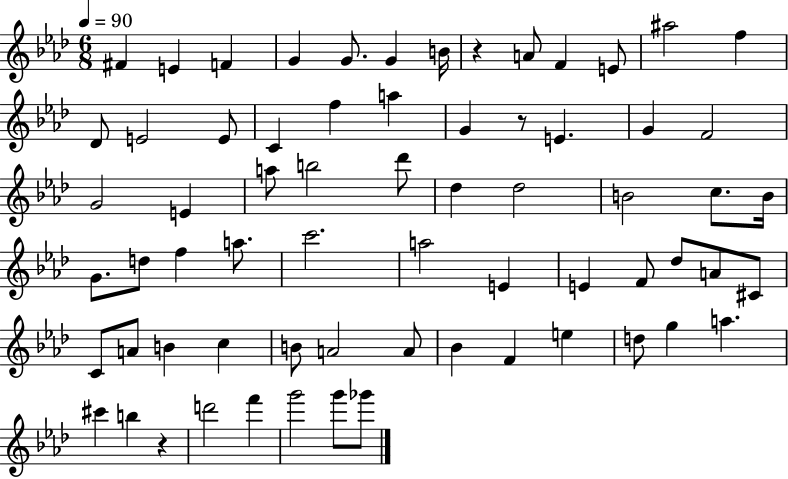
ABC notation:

X:1
T:
M:6/8
L:1/8
Q:1/4=90
K:Ab
^F2 =E2 =F2 | G2 G3/2 G2 =B/2 | z2 =A F2 =E | ^a4 f2 |
D =E4 =E | C2 f2 =a2 | G2 z =E3 | G2 F4 |
G4 =E2 | =a =b4 d' | d2 d4 | =B4 c3/2 =B/2 |
G3/2 =d f2 =a3/2 | c'6 | =a4 =E2 | =E2 F d =A ^C |
C =A =B2 c2 | =B =A4 =A | B2 F2 =e2 | =d g2 =a3 |
^c'2 =b2 z2 | =d'4 f'2 | g'4 g' _g' |]